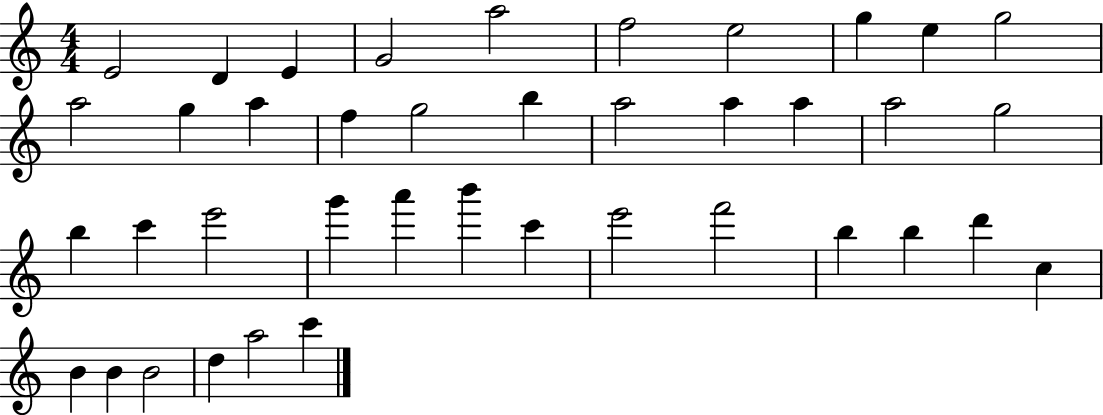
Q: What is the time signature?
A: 4/4